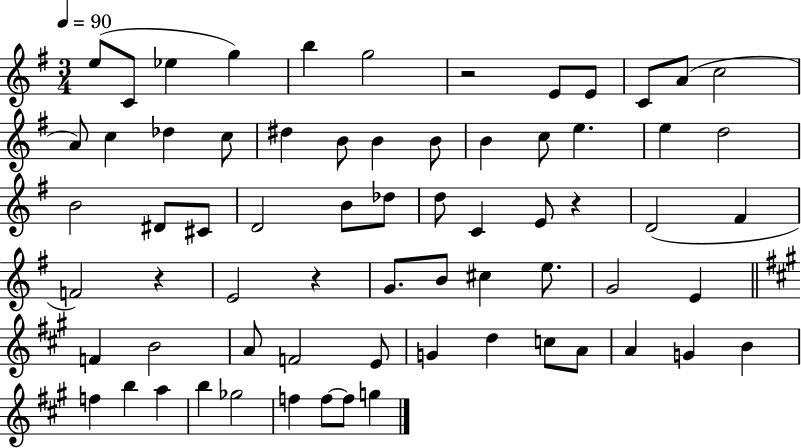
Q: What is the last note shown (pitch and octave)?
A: G5